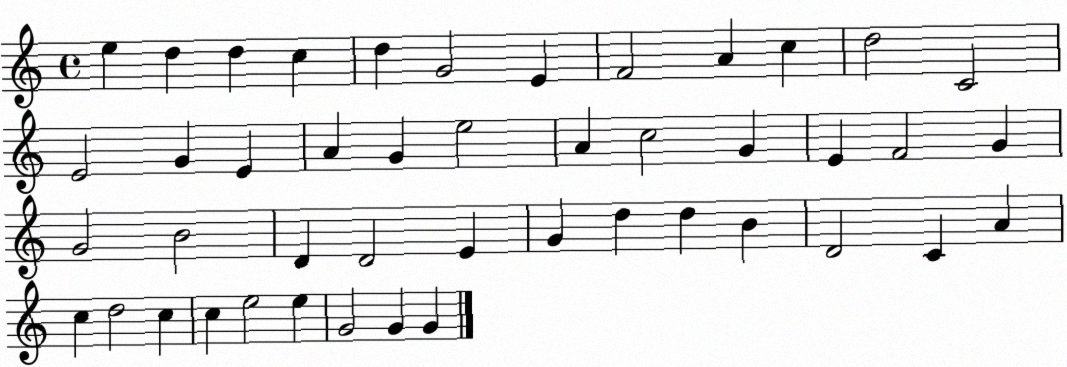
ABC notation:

X:1
T:
M:C
L:1/8
K:C
e2 d2 d2 c2 | d2 G4 E2 | F4 A2 c2 | d4 C4 |
E4 G2 E2 | A2 G2 e4 | A2 c4 G2 | E2 F4 G2 |
G4 B4 | D2 D4 E2 | G2 d2 d2 B2 | D4 C2 A2 |
c2 d4 c2 | c2 e4 e2 | G4 G2 G2 |]